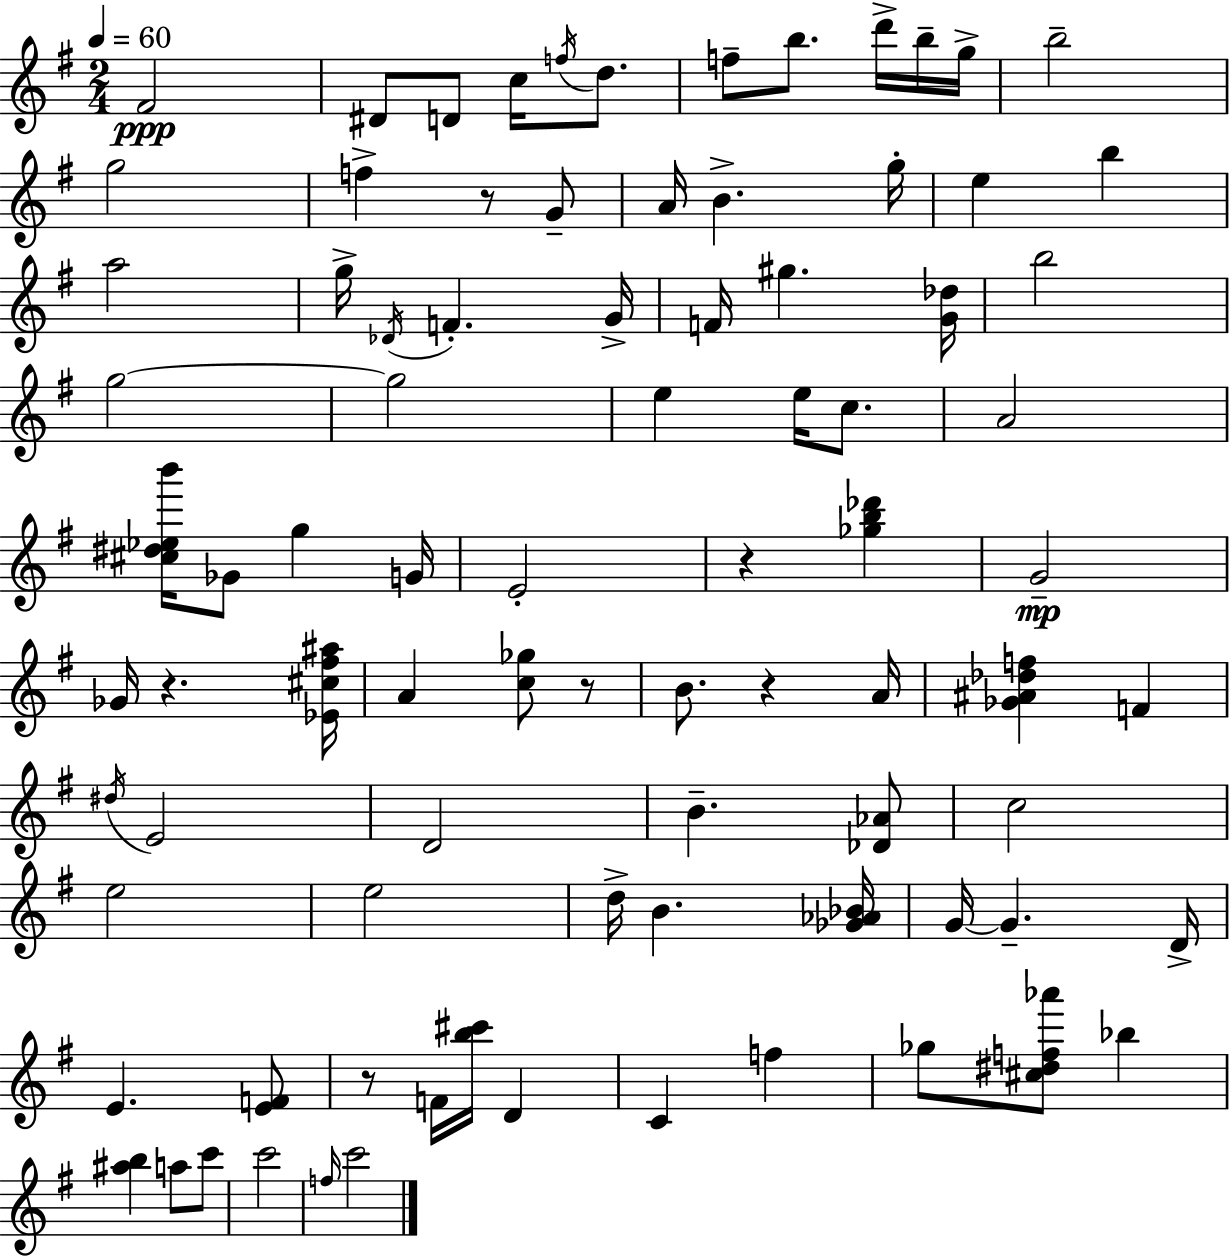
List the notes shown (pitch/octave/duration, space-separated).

F#4/h D#4/e D4/e C5/s {F5/s} D5/e. F5/e B5/e. D6/s B5/s G5/s B5/h G5/h F5/q R/e G4/e A4/s B4/q. G5/s E5/q B5/q A5/h G5/s {Db4/s} F4/q. G4/s F4/s G#5/q. [G4,Db5]/s B5/h G5/h G5/h E5/q E5/s C5/e. A4/h [C#5,D#5,Eb5,B6]/s Gb4/e G5/q G4/s E4/h R/q [Gb5,B5,Db6]/q G4/h Gb4/s R/q. [Eb4,C#5,F#5,A#5]/s A4/q [C5,Gb5]/e R/e B4/e. R/q A4/s [Gb4,A#4,Db5,F5]/q F4/q {D#5/s} E4/h D4/h B4/q. [Db4,Ab4]/e C5/h E5/h E5/h D5/s B4/q. [Gb4,Ab4,Bb4]/s G4/s G4/q. D4/s E4/q. [E4,F4]/e R/e F4/s [B5,C#6]/s D4/q C4/q F5/q Gb5/e [C#5,D#5,F5,Ab6]/e Bb5/q [A#5,B5]/q A5/e C6/e C6/h {F5/s} C6/h